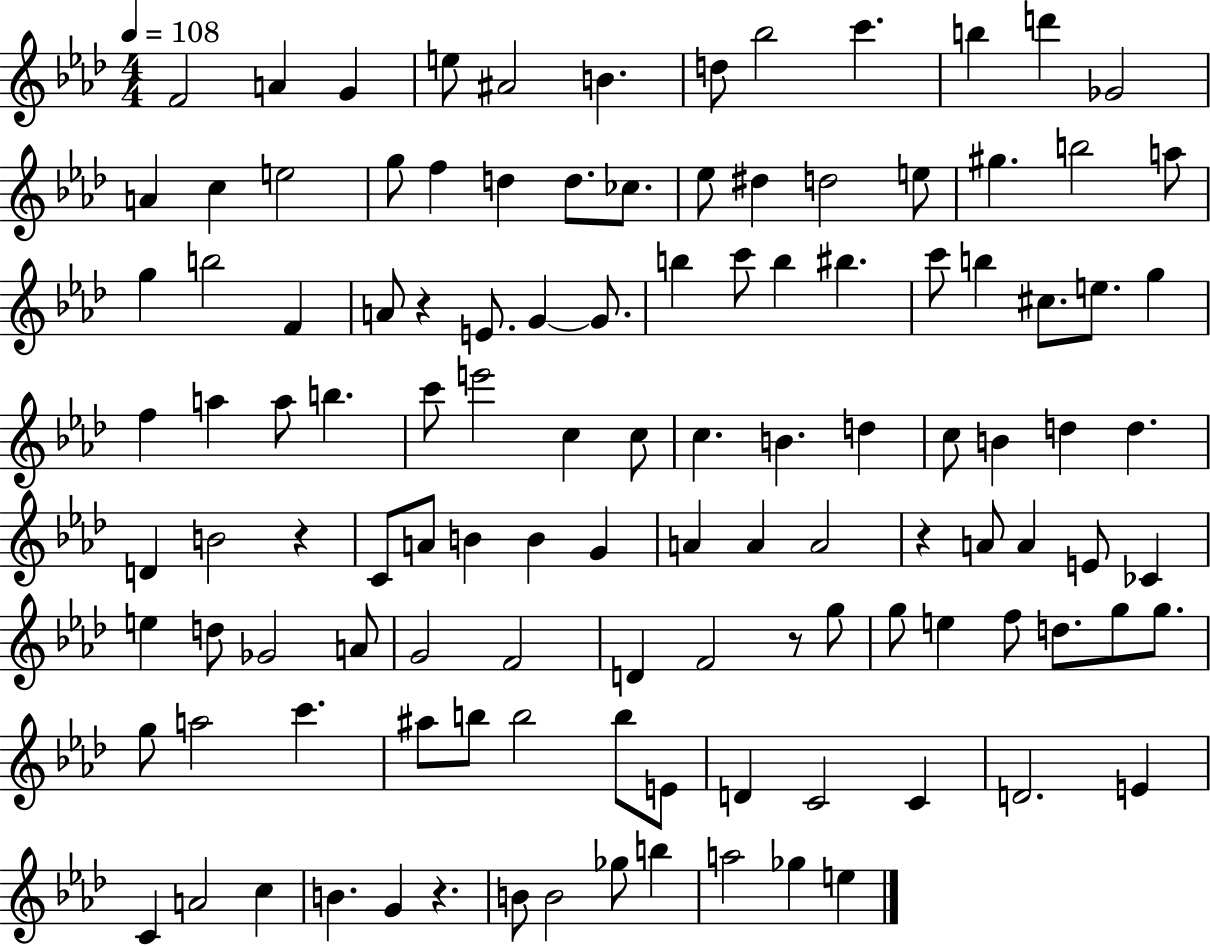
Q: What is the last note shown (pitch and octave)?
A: E5